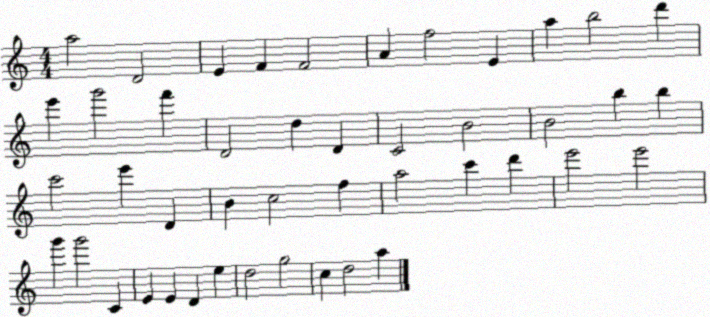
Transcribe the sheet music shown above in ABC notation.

X:1
T:
M:4/4
L:1/8
K:C
a4 D4 | E2 F2 F4 | A2 f4 E2 | a2 b4 d'2 |
e'2 g'4 f'2 | D4 d2 D2 | C4 B4 | B4 b2 b2 |
c'4 e'2 D2 | B2 c4 f2 | a4 c'2 d'2 | e'4 e'4 |
g'2 g'4 C2 | E2 E2 D2 e2 | d4 g4 | c2 d4 a2 |]